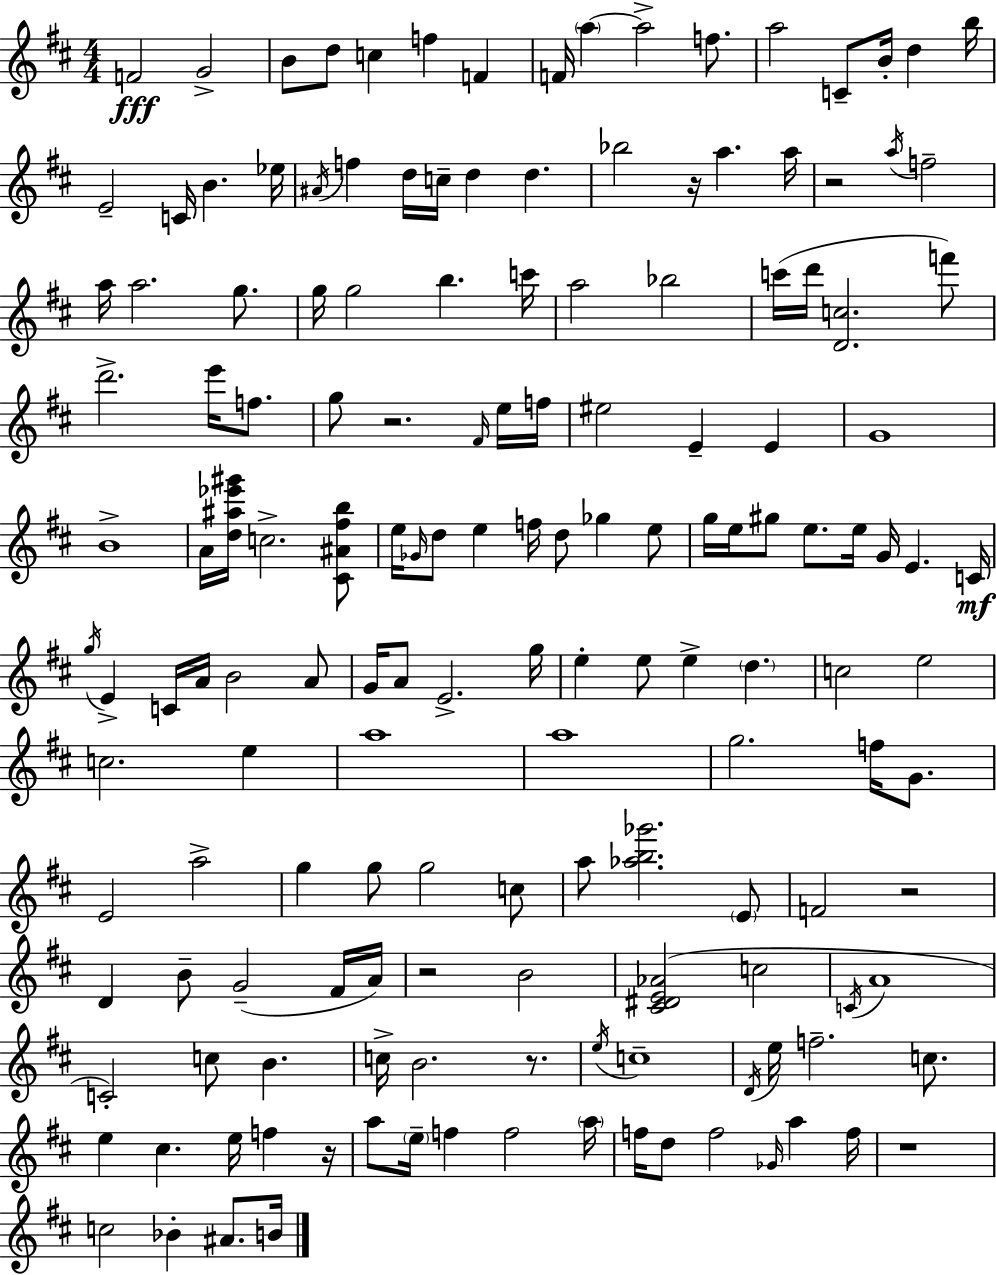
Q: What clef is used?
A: treble